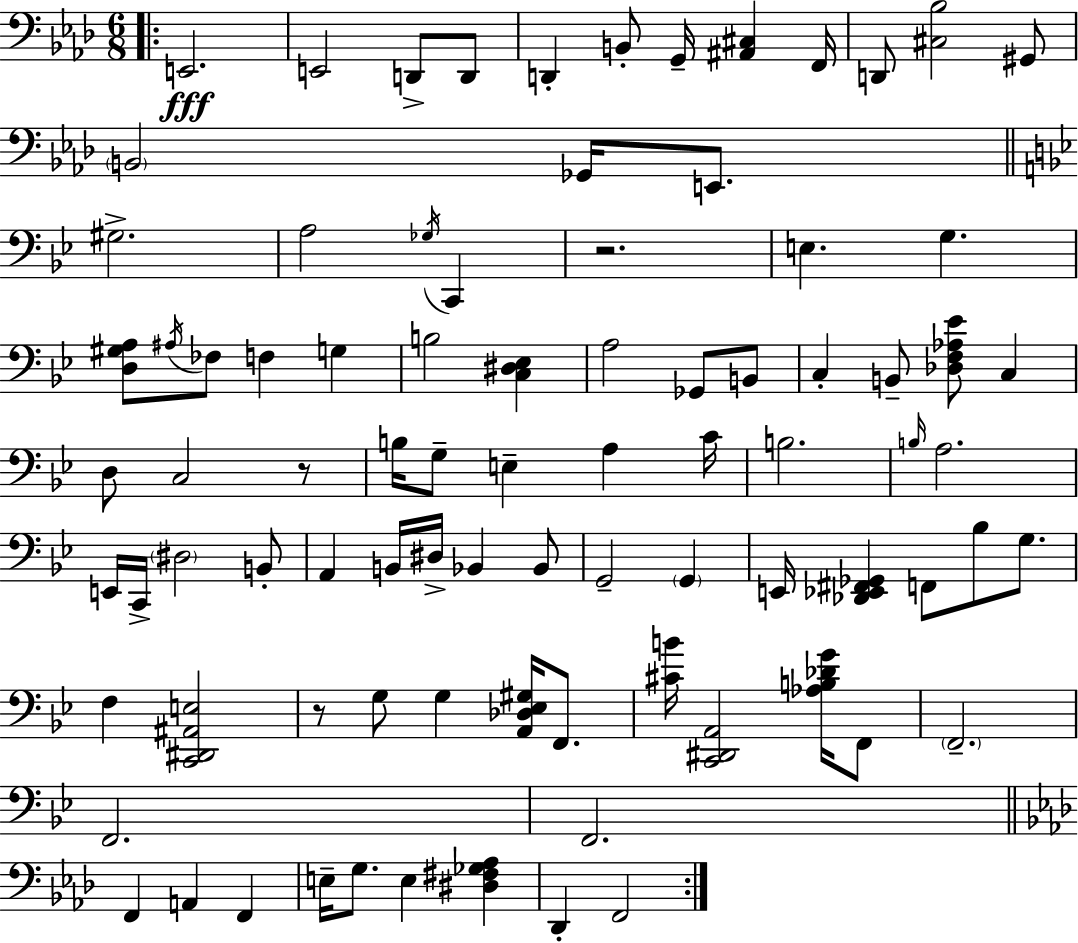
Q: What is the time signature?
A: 6/8